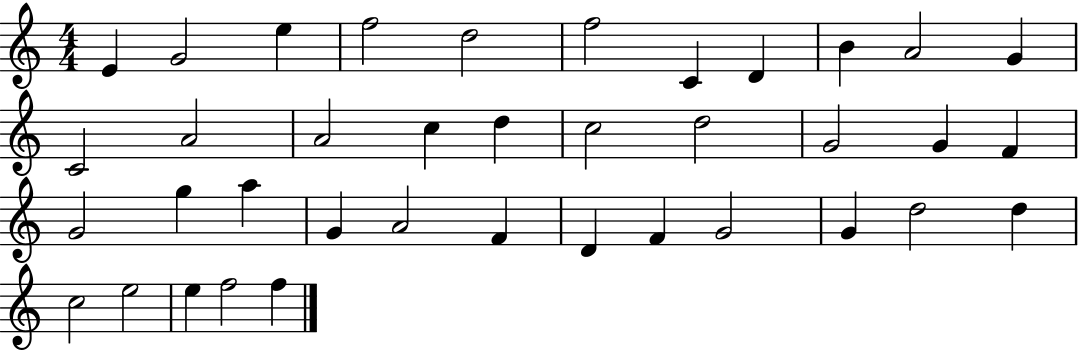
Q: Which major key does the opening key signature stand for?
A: C major